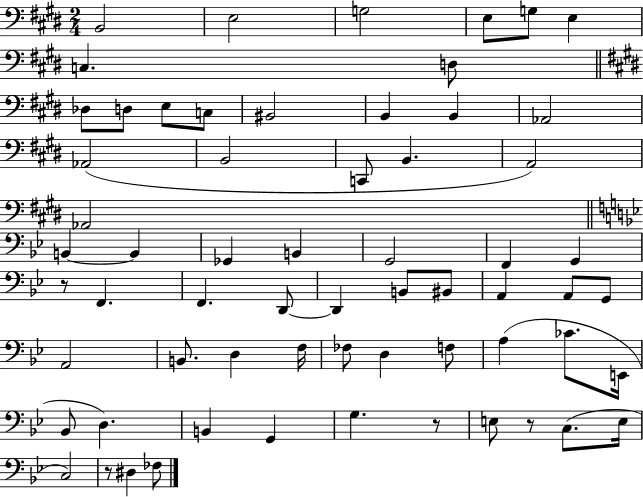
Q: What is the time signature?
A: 2/4